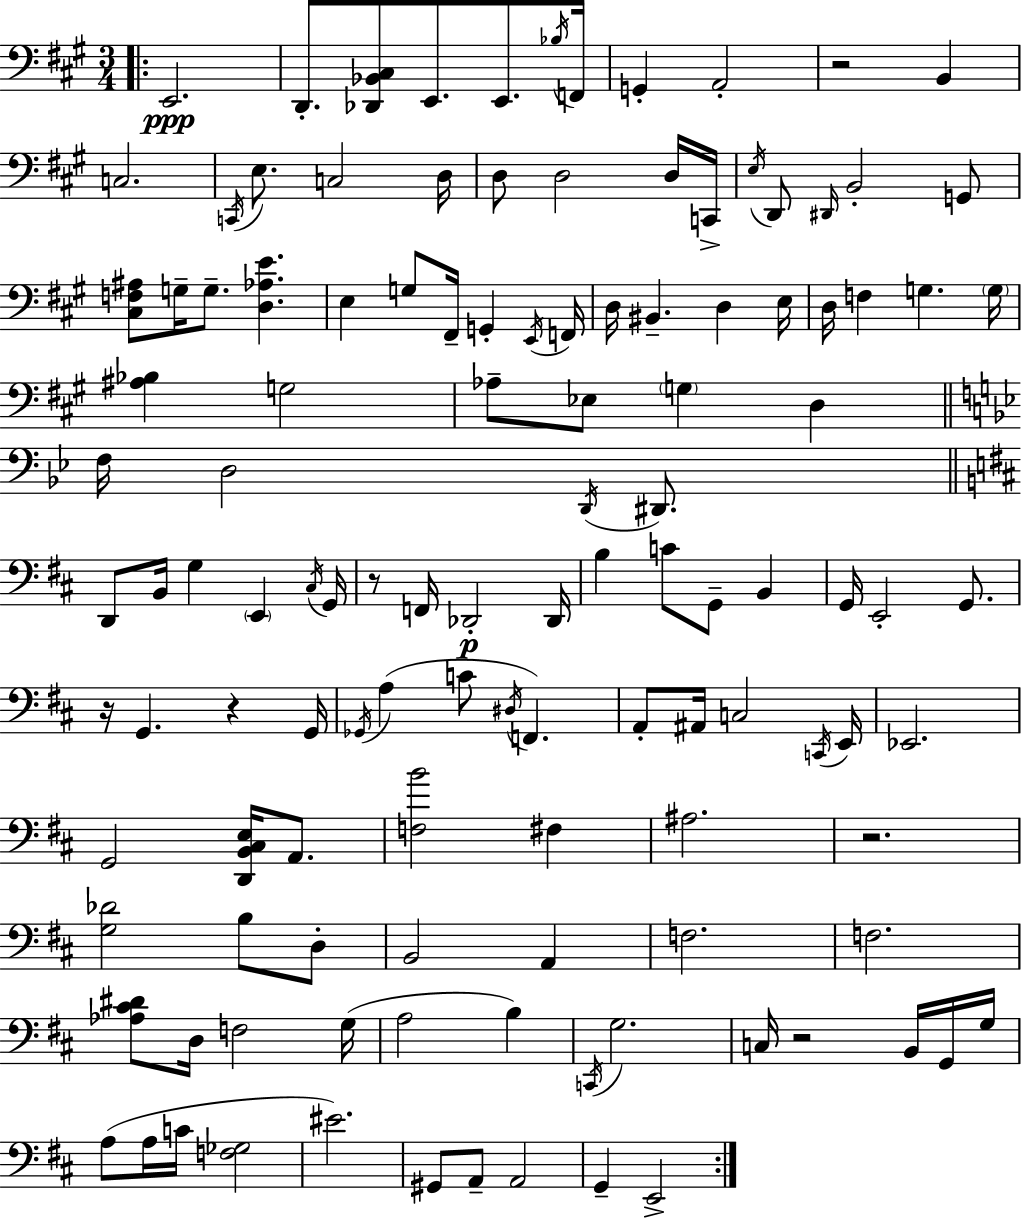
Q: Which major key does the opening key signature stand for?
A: A major